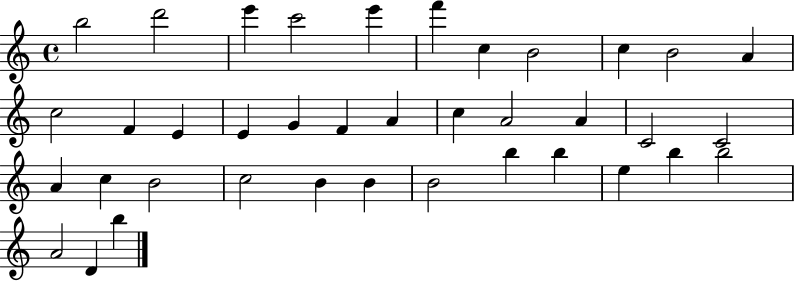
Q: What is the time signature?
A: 4/4